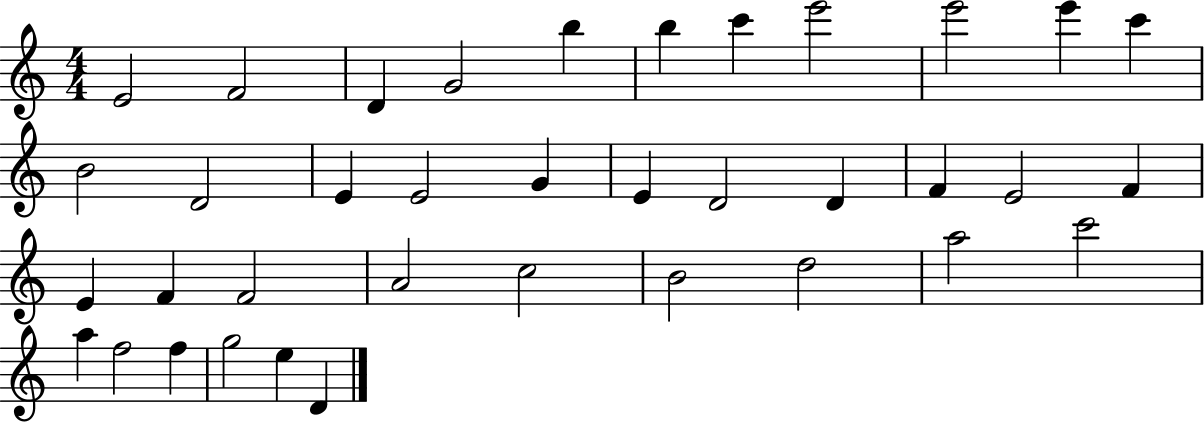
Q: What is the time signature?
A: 4/4